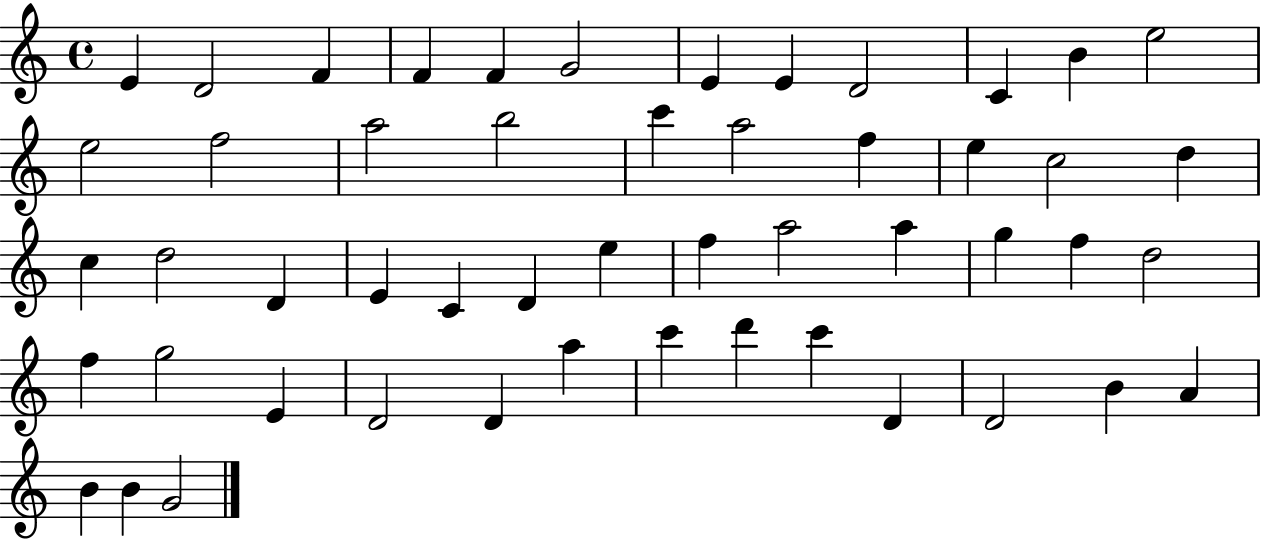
X:1
T:
M:C
L:1/8
K:C
E2 D4 F2 | F2 F2 G4 | E2 E2 D4 | C2 B2 e4 |
e4 f4 | a4 b4 | c'2 a4 f2 | e2 c4 d2 |
c2 d4 D2 | E2 C2 D2 e2 | f2 a4 a2 | g2 f2 d4 |
f2 g4 E2 | D4 D2 a2 | c'2 d'2 c'2 D2 | D4 B2 A2 |
B2 B2 G4 |]